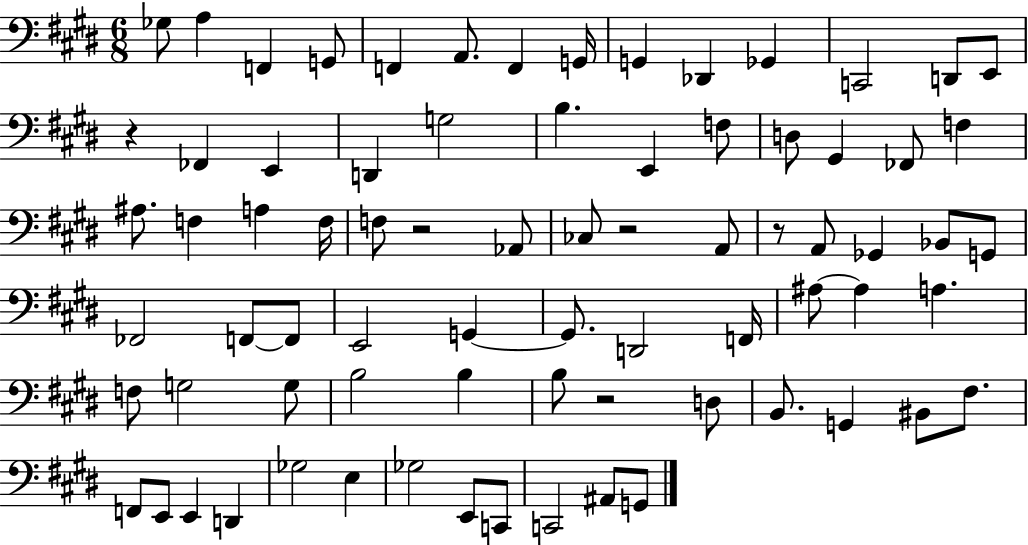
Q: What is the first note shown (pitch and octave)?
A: Gb3